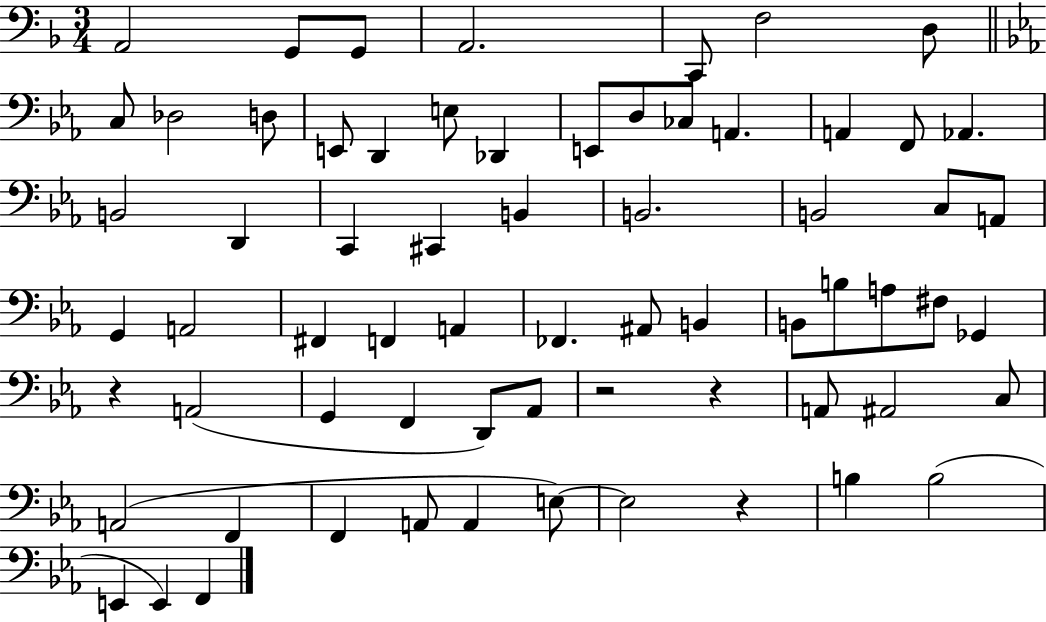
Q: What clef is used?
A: bass